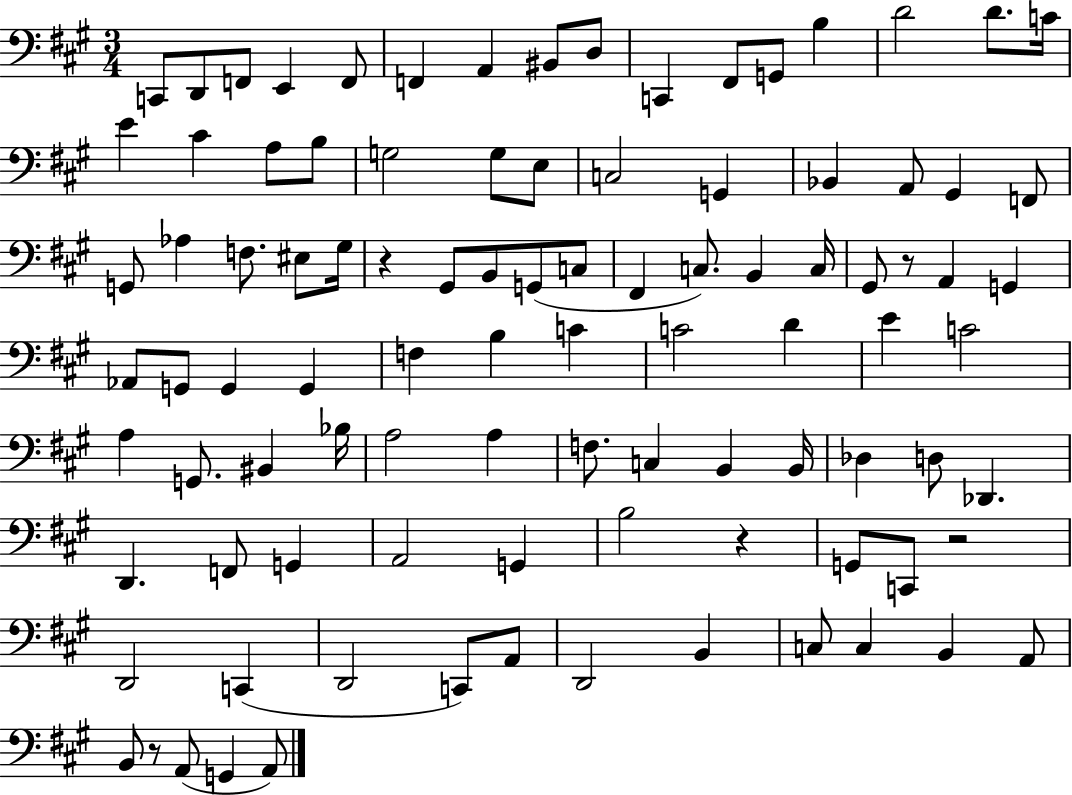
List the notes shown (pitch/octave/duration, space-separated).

C2/e D2/e F2/e E2/q F2/e F2/q A2/q B#2/e D3/e C2/q F#2/e G2/e B3/q D4/h D4/e. C4/s E4/q C#4/q A3/e B3/e G3/h G3/e E3/e C3/h G2/q Bb2/q A2/e G#2/q F2/e G2/e Ab3/q F3/e. E#3/e G#3/s R/q G#2/e B2/e G2/e C3/e F#2/q C3/e. B2/q C3/s G#2/e R/e A2/q G2/q Ab2/e G2/e G2/q G2/q F3/q B3/q C4/q C4/h D4/q E4/q C4/h A3/q G2/e. B#2/q Bb3/s A3/h A3/q F3/e. C3/q B2/q B2/s Db3/q D3/e Db2/q. D2/q. F2/e G2/q A2/h G2/q B3/h R/q G2/e C2/e R/h D2/h C2/q D2/h C2/e A2/e D2/h B2/q C3/e C3/q B2/q A2/e B2/e R/e A2/e G2/q A2/e